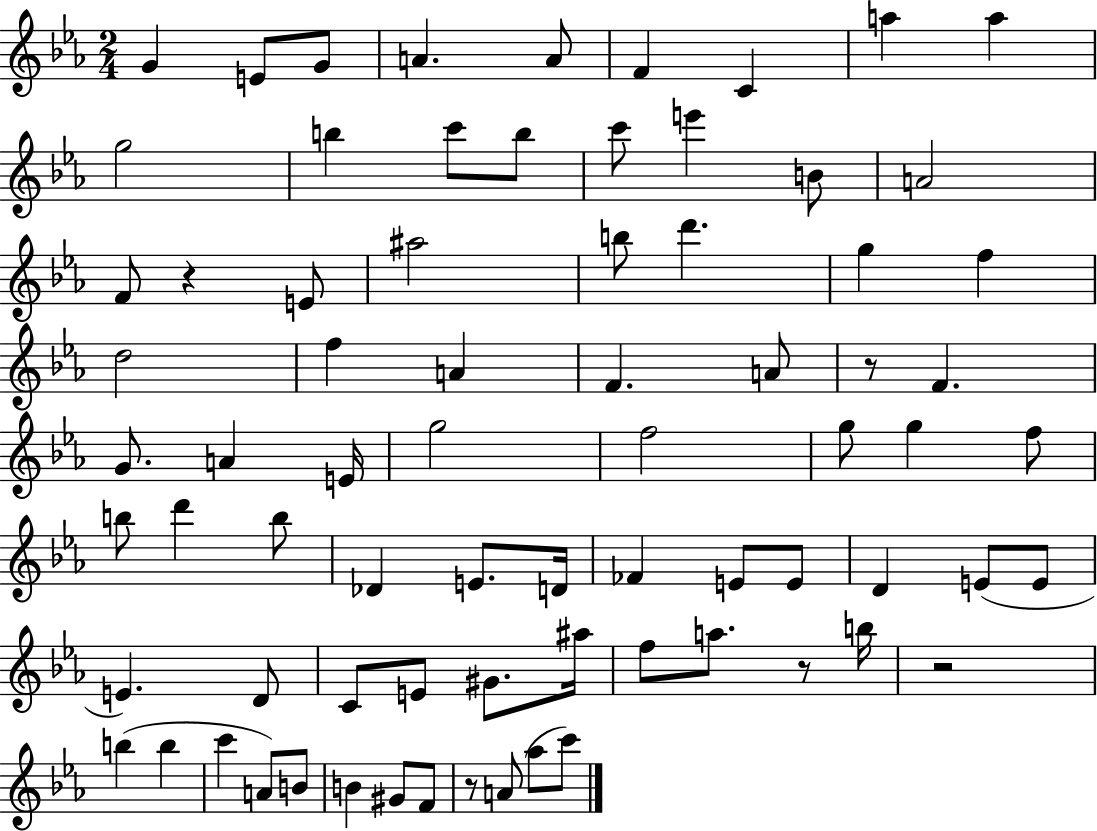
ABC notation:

X:1
T:
M:2/4
L:1/8
K:Eb
G2 =E G | =A3 =A | F2 C2 | =a2 =a2 |
g4 | =b2 c' =b | c' =e'2 =B | =A4 |
F z2 =E | ^a4 | =b d'3 | g2 f2 |
d4 | f2 =A2 | F3 =A | z F3 |
G3/2 =A2 =E/2 | g4 | f4 | g g2 f |
=b d'2 =b | _D2 =E3/2 =D/2 | _F2 =E =E | D2 (=E =E |
=E3) D | C =E ^G3/2 ^a/2 | f =a3/2 z =b/2 | z4 |
(=b2 =b2 | c'2 =A) =B | =B2 ^G F | z (=A _a c') |]